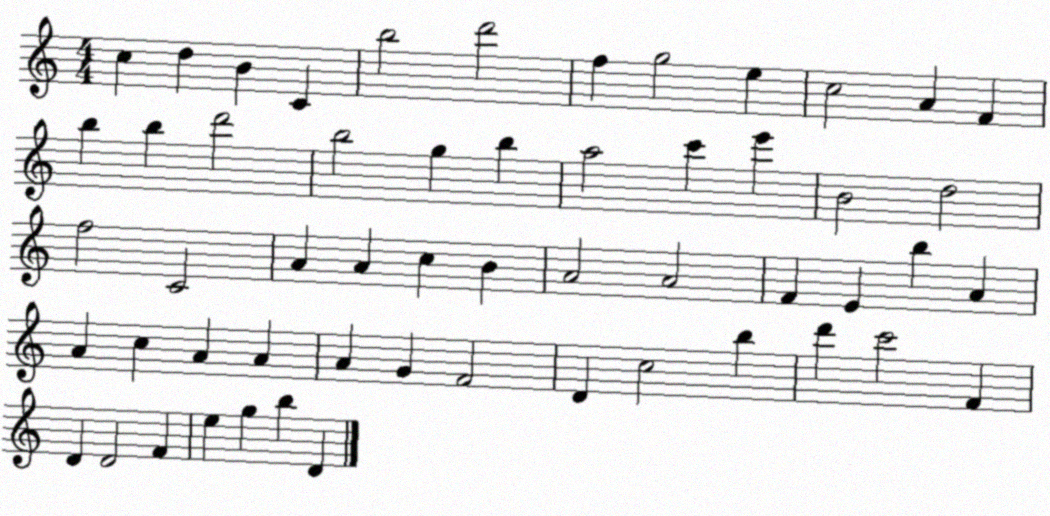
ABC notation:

X:1
T:
M:4/4
L:1/8
K:C
c2 d2 B2 C2 | b4 d'4 | f2 g4 e2 | c4 A2 F2 |
b2 b2 d'4 | b4 g2 b2 | a4 c'2 e'2 | B4 d4 |
f4 C4 | A2 A2 c2 B2 | A4 A4 | F2 E2 b2 A2 |
A2 c2 A2 A2 | A2 G2 F4 | D2 c4 b2 | d'2 c'4 F2 |
D2 D4 F2 | e2 g2 b2 D2 |]